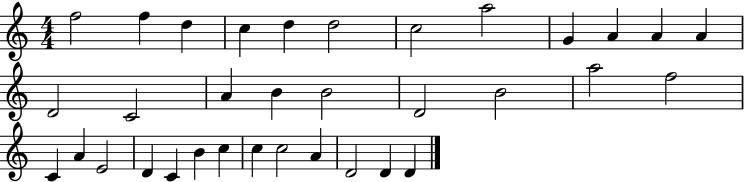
X:1
T:
M:4/4
L:1/8
K:C
f4 f2 d2 | c2 d2 d4 | c4 a4 | G2 A2 A2 A2 |
D4 C4 | A2 B2 B4 | D4 B4 | a4 f4 |
C2 A2 E4 | D2 C2 B2 c2 | c2 c4 A2 | D4 D2 D2 |]